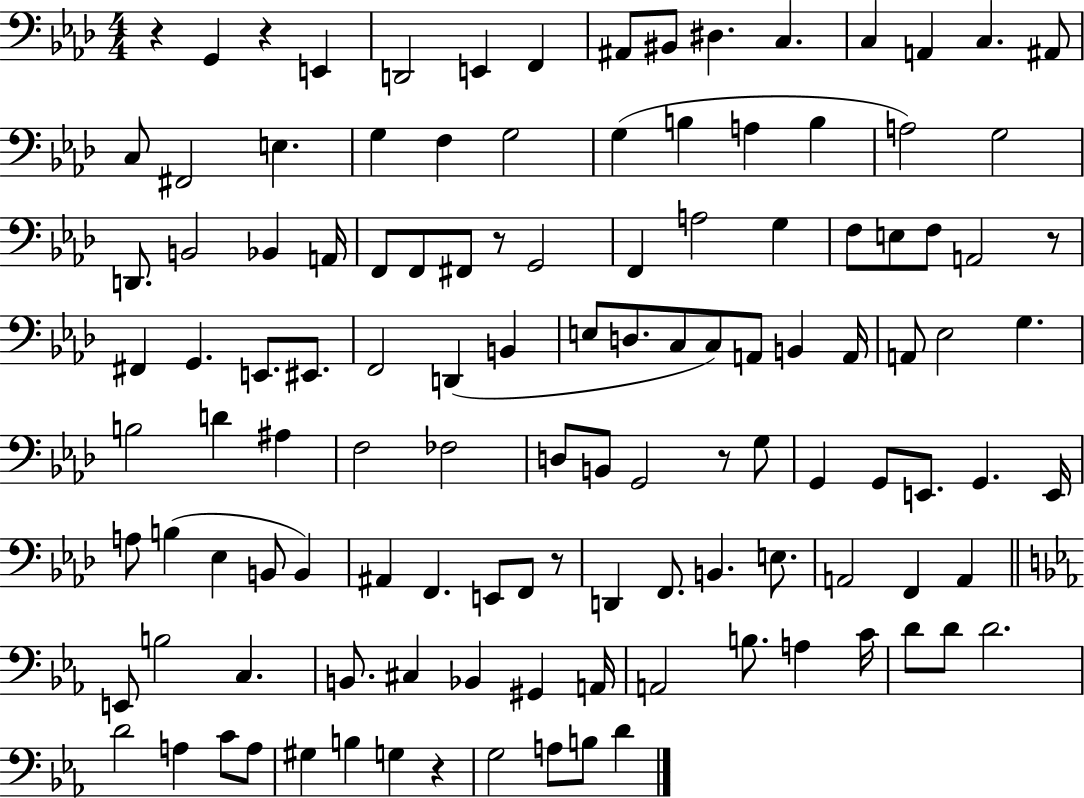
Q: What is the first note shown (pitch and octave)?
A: G2